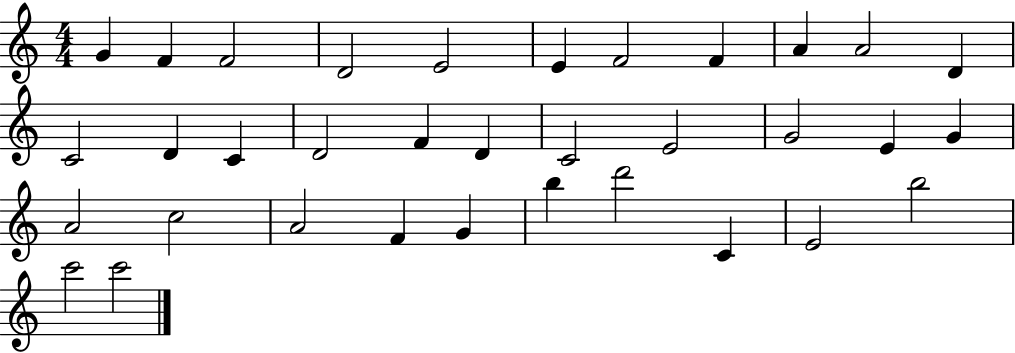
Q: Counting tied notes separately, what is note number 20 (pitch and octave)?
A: G4